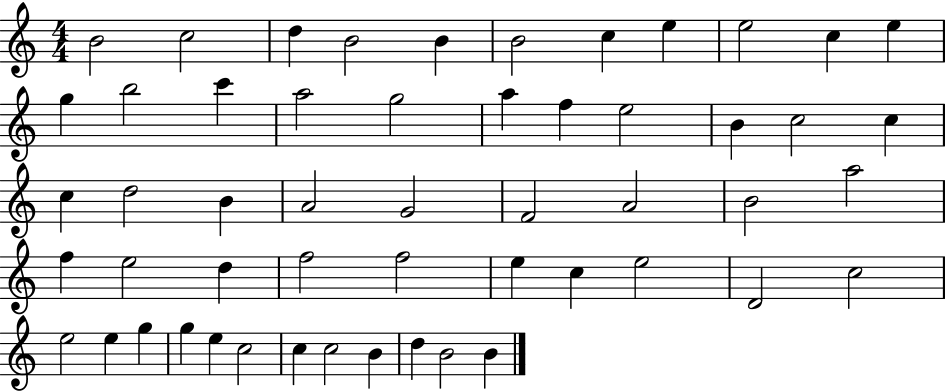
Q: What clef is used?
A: treble